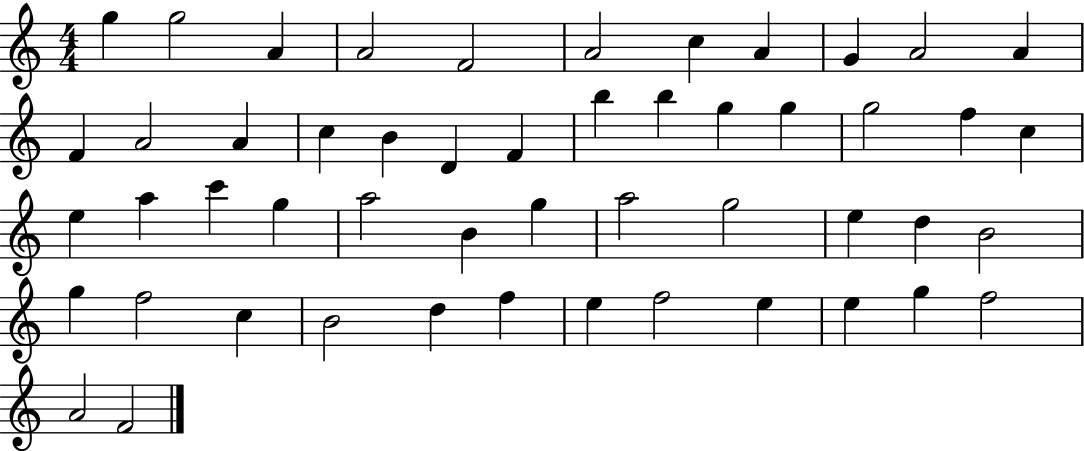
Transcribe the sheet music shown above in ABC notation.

X:1
T:
M:4/4
L:1/8
K:C
g2 g4 A2 | A4 F4 | A4 c2 A2 | G2 A4 A2 |
F2 A4 A2 | c2 B2 D2 F2 | b2 b2 g2 g2 | g4 f2 c2 |
e2 a2 c'2 g2 | a4 B2 g2 | a4 g4 | e2 d2 B4 |
g2 f4 c2 | B4 d2 f2 | e2 f4 e2 | e2 g2 f4 |
A4 F4 |]